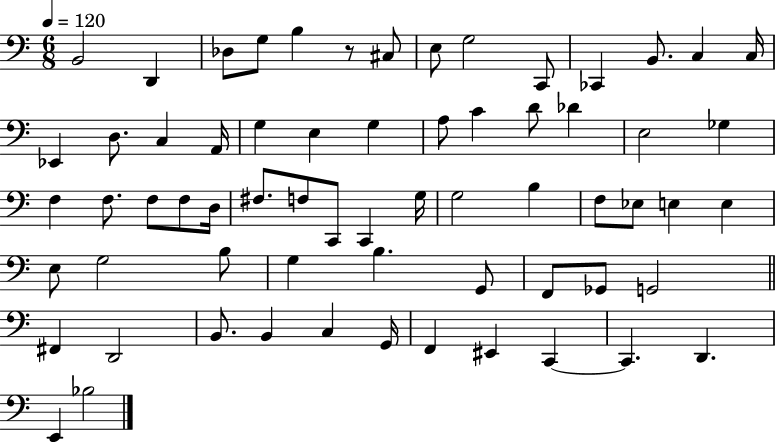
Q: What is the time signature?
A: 6/8